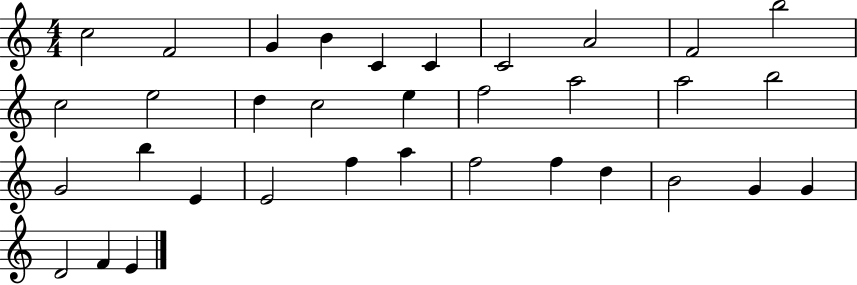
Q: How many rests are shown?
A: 0